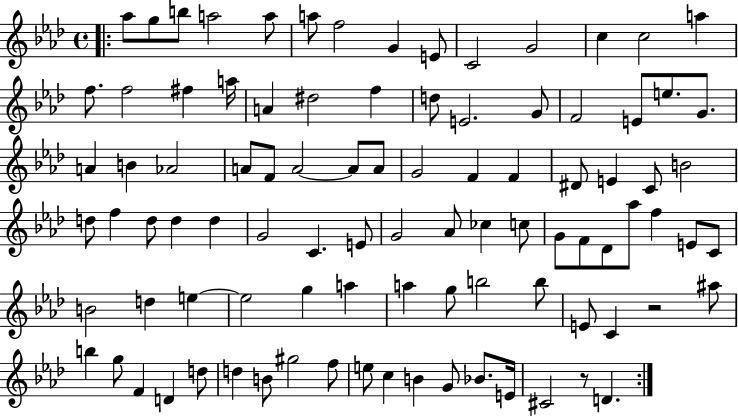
{
  \clef treble
  \time 4/4
  \defaultTimeSignature
  \key aes \major
  \repeat volta 2 { \bar ".|:" aes''8 g''8 b''8 a''2 a''8 | a''8 f''2 g'4 e'8 | c'2 g'2 | c''4 c''2 a''4 | \break f''8. f''2 fis''4 a''16 | a'4 dis''2 f''4 | d''8 e'2. g'8 | f'2 e'8 e''8. g'8. | \break a'4 b'4 aes'2 | a'8 f'8 a'2~ a'8 a'8 | g'2 f'4 f'4 | dis'8 e'4 c'8 b'2 | \break d''8 f''4 d''8 d''4 d''4 | g'2 c'4. e'8 | g'2 aes'8 ces''4 c''8 | g'8 f'8 des'8 aes''8 f''4 e'8 c'8 | \break b'2 d''4 e''4~ | e''2 g''4 a''4 | a''4 g''8 b''2 b''8 | e'8 c'4 r2 ais''8 | \break b''4 g''8 f'4 d'4 d''8 | d''4 b'8 gis''2 f''8 | e''8 c''4 b'4 g'8 bes'8. e'16 | cis'2 r8 d'4. | \break }
}